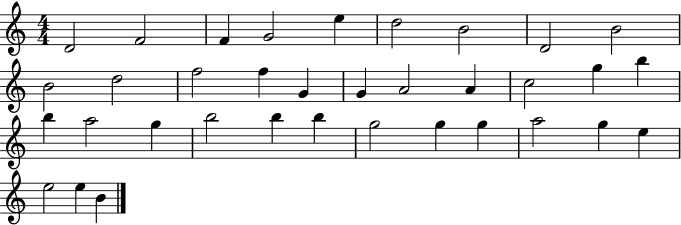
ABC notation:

X:1
T:
M:4/4
L:1/8
K:C
D4 F4 | F2 G4 e2 | d4 B4 | D4 B4 |
B4 d4 | f4 f2 G2 | G2 A4 A2 | c4 g2 b2 |
b2 a4 g2 | b4 b2 b2 | g4 g2 g2 | a4 g2 e2 |
e4 e2 B2 |]